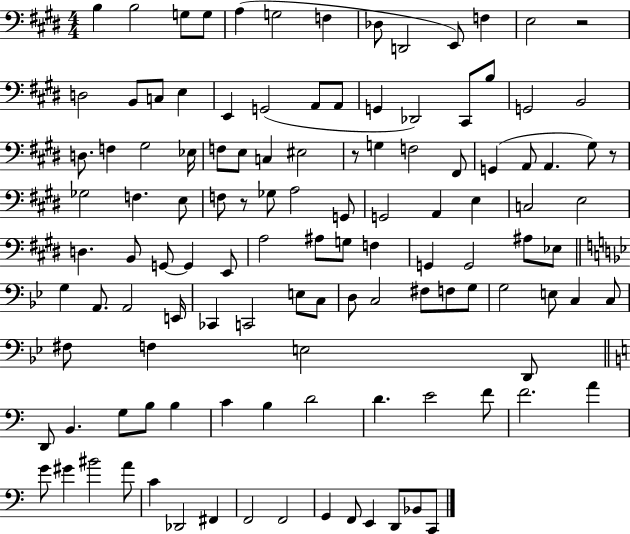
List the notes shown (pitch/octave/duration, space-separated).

B3/q B3/h G3/e G3/e A3/q G3/h F3/q Db3/e D2/h E2/e F3/q E3/h R/h D3/h B2/e C3/e E3/q E2/q G2/h A2/e A2/e G2/q Db2/h C#2/e B3/e G2/h B2/h D3/e. F3/q G#3/h Eb3/s F3/e E3/e C3/q E#3/h R/e G3/q F3/h F#2/e G2/q A2/e A2/q. G#3/e R/e Gb3/h F3/q. E3/e F3/e R/e Gb3/e A3/h G2/e G2/h A2/q E3/q C3/h E3/h D3/q. B2/e G2/e G2/q E2/e A3/h A#3/e G3/e F3/q G2/q G2/h A#3/e Eb3/e G3/q A2/e. A2/h E2/s Cb2/q C2/h E3/e C3/e D3/e C3/h F#3/e F3/e G3/e G3/h E3/e C3/q C3/e F#3/e F3/q E3/h D2/e D2/e B2/q. G3/e B3/e B3/q C4/q B3/q D4/h D4/q. E4/h F4/e F4/h. A4/q G4/e G#4/q B#4/h A4/e C4/q Db2/h F#2/q F2/h F2/h G2/q F2/e E2/q D2/e Bb2/e C2/e